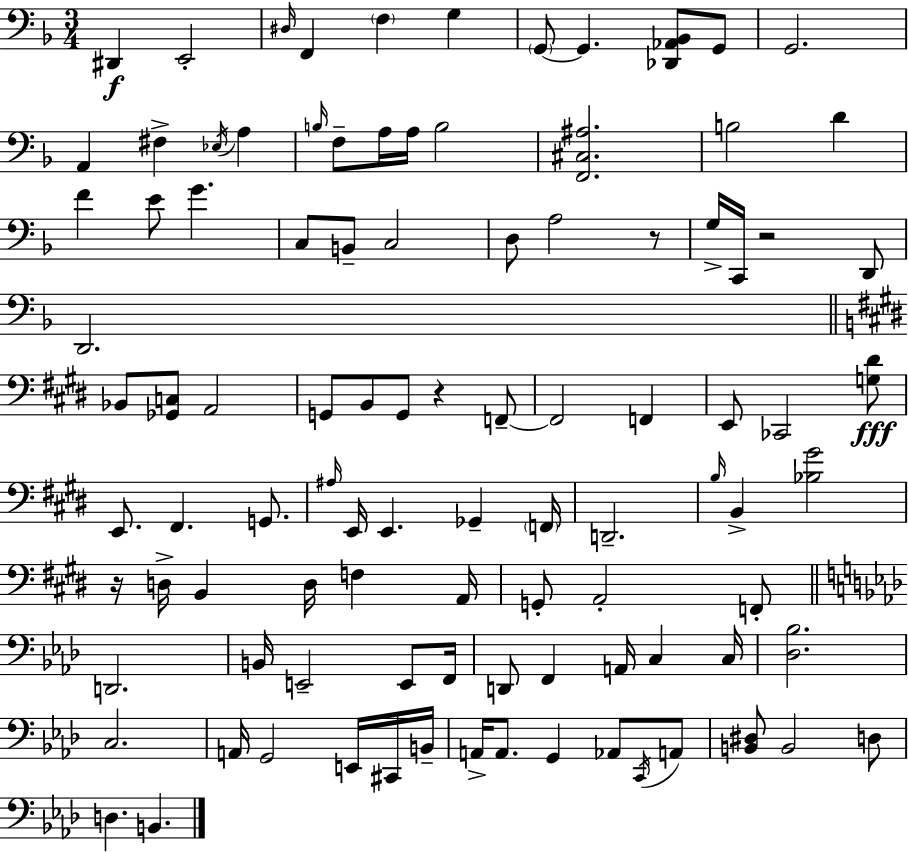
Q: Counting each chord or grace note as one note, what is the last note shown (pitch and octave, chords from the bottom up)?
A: B2